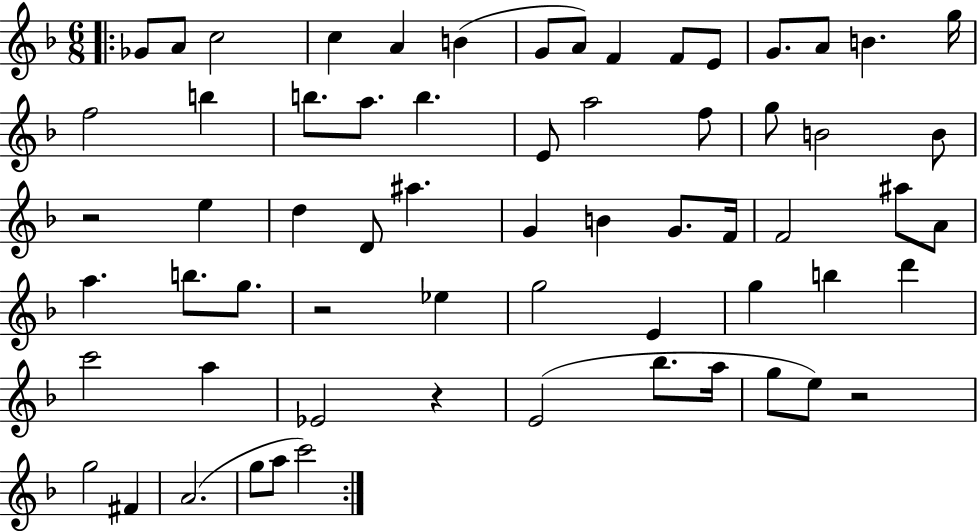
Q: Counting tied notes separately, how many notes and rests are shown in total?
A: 64